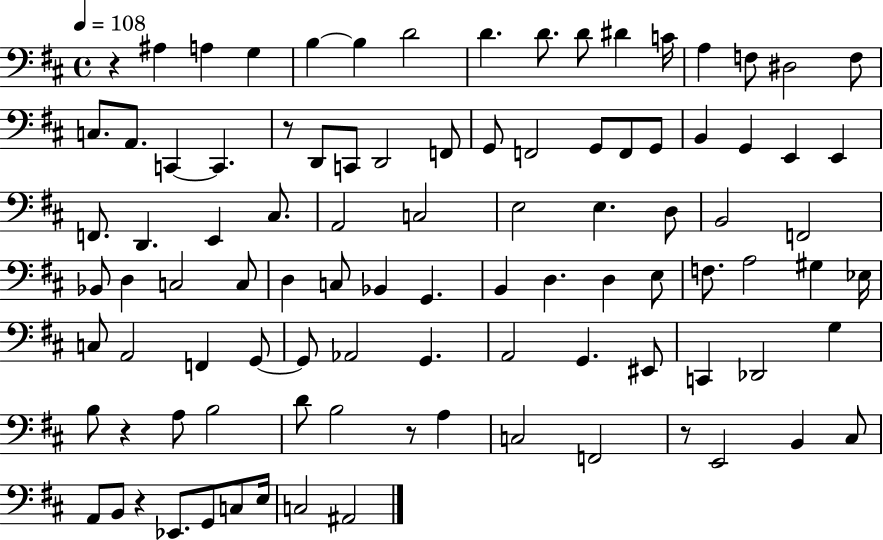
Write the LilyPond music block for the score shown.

{
  \clef bass
  \time 4/4
  \defaultTimeSignature
  \key d \major
  \tempo 4 = 108
  r4 ais4 a4 g4 | b4~ b4 d'2 | d'4. d'8. d'8 dis'4 c'16 | a4 f8 dis2 f8 | \break c8. a,8. c,4~ c,4. | r8 d,8 c,8 d,2 f,8 | g,8 f,2 g,8 f,8 g,8 | b,4 g,4 e,4 e,4 | \break f,8. d,4. e,4 cis8. | a,2 c2 | e2 e4. d8 | b,2 f,2 | \break bes,8 d4 c2 c8 | d4 c8 bes,4 g,4. | b,4 d4. d4 e8 | f8. a2 gis4 ees16 | \break c8 a,2 f,4 g,8~ | g,8 aes,2 g,4. | a,2 g,4. eis,8 | c,4 des,2 g4 | \break b8 r4 a8 b2 | d'8 b2 r8 a4 | c2 f,2 | r8 e,2 b,4 cis8 | \break a,8 b,8 r4 ees,8. g,8 c8 e16 | c2 ais,2 | \bar "|."
}